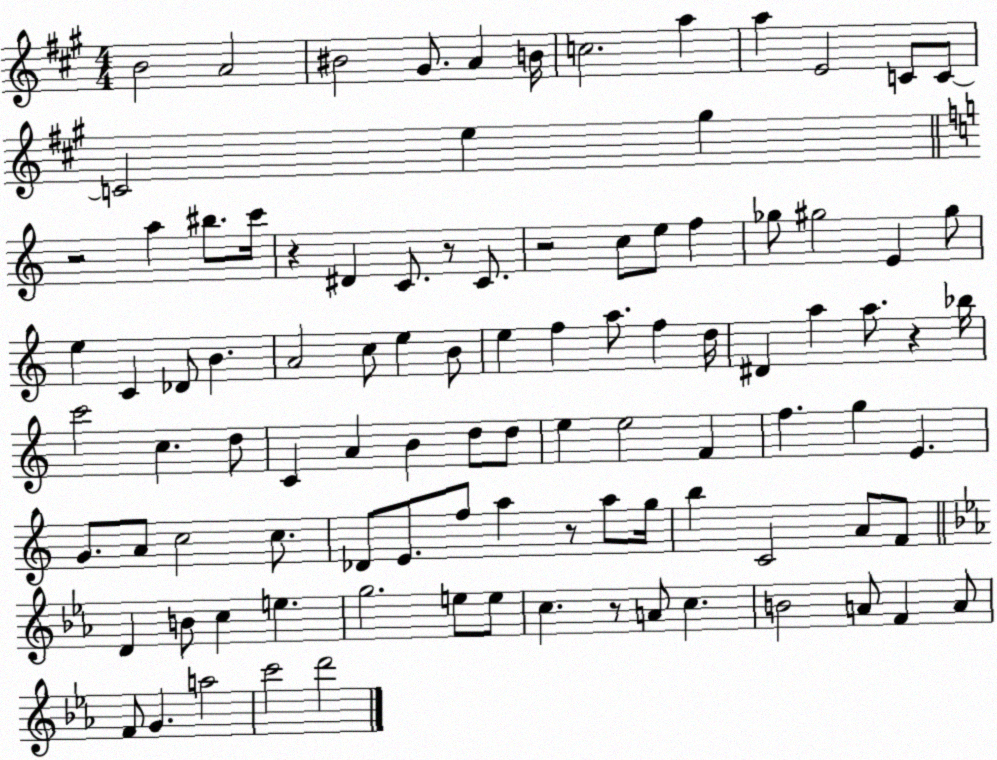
X:1
T:
M:4/4
L:1/8
K:A
B4 A4 | ^B4 G3/2 A2 =B/2 | =c6 a2 | a2 E4 =C =C- |
=C4 e2 g2 ||
K:C
z4 a2 ^b3/2 c'/2 | z2 ^D2 C3/2 z C3/2 | z4 c e f2 | _g ^g4 E2 ^g |
e2 C2 _D B3 | A4 c e2 B | e2 f2 a3/2 f2 d/2 | ^D2 a2 a3/2 z2 _b/2 |
c'4 c3 d | C2 A2 B2 d d | e2 e4 F2 | f3 g2 E3 |
G3/2 A c4 c3/2 | _D E3/2 f a2 z a g/2 | b2 C4 A F ||
K:Eb
D2 =B c2 =e3 | g6 =e =e | c3 z =A c3 | =B4 =A F2 =A |
F G3 =a4 | c'4 d'4 |]